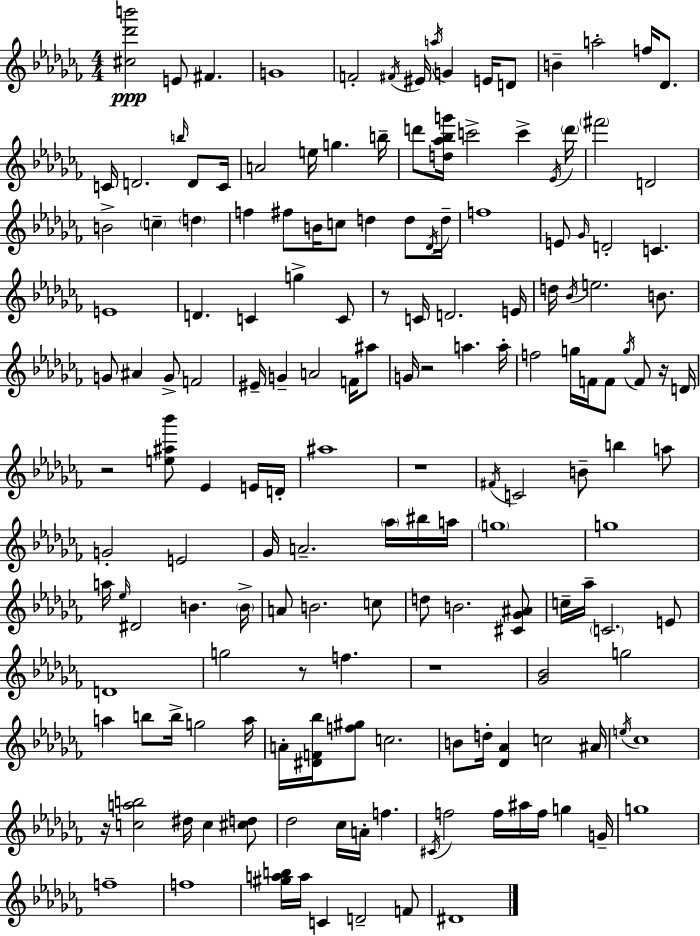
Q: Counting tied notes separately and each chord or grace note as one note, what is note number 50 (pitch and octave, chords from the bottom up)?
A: D4